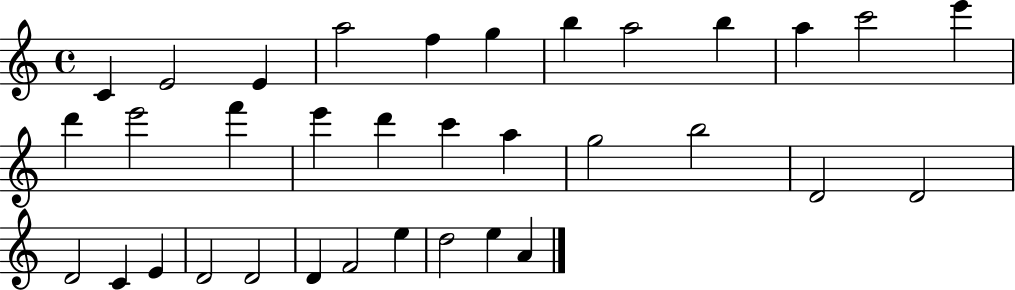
C4/q E4/h E4/q A5/h F5/q G5/q B5/q A5/h B5/q A5/q C6/h E6/q D6/q E6/h F6/q E6/q D6/q C6/q A5/q G5/h B5/h D4/h D4/h D4/h C4/q E4/q D4/h D4/h D4/q F4/h E5/q D5/h E5/q A4/q